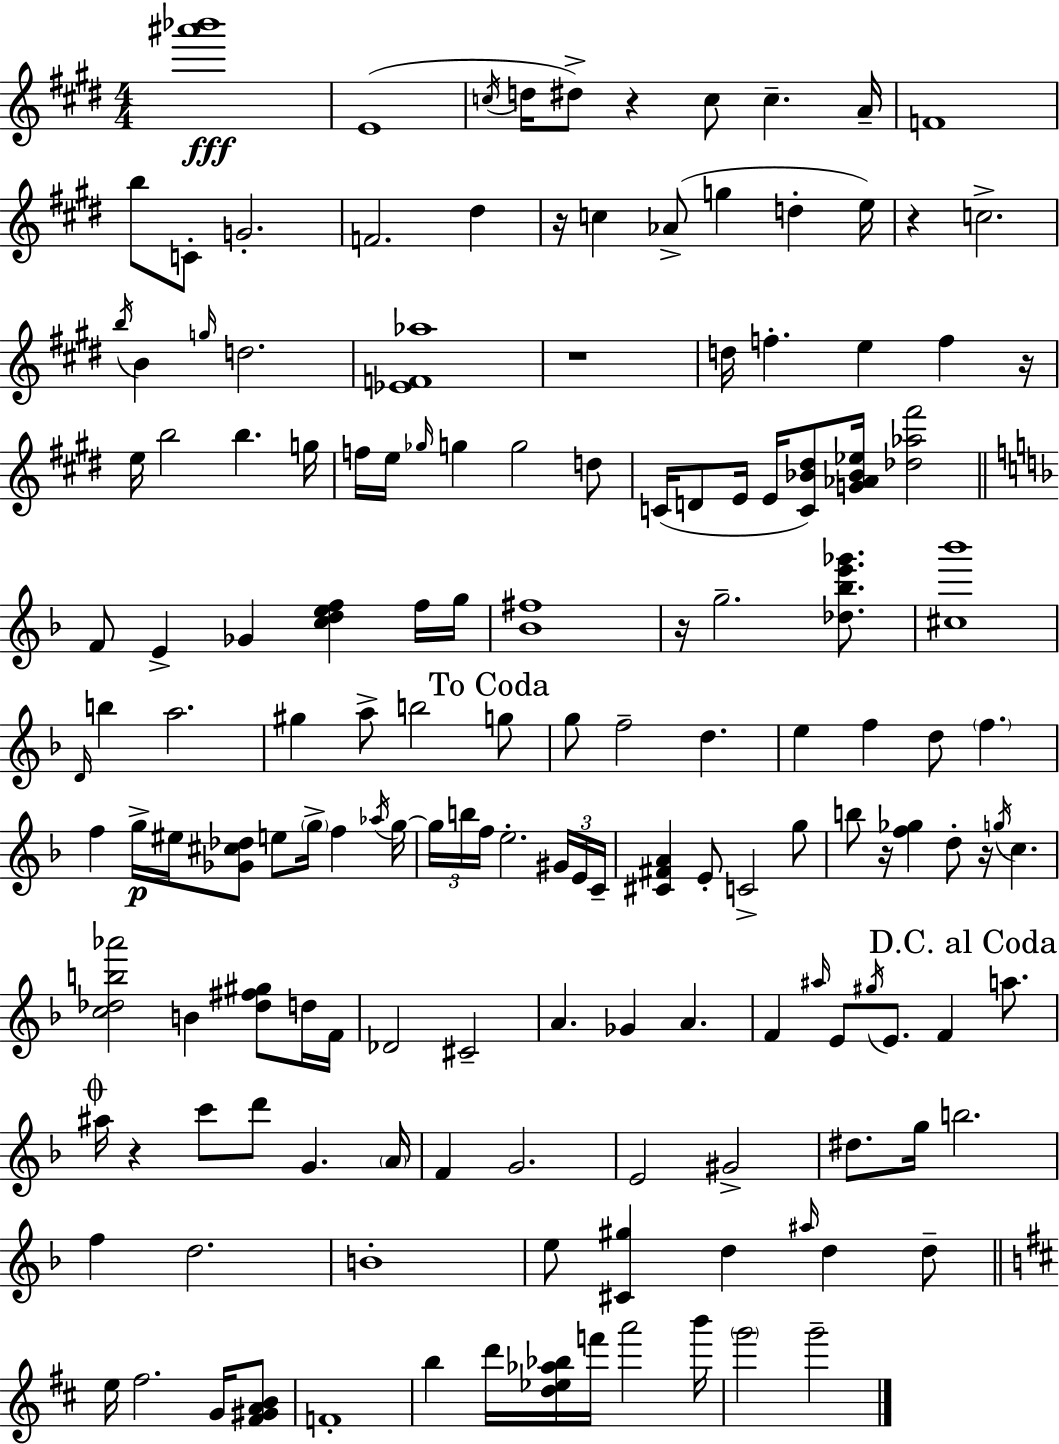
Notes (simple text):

[A#6,Bb6]/w E4/w {C5/s} D5/s D#5/e R/q C5/e C5/q. A4/s F4/w B5/e C4/e G4/h. F4/h. D#5/q R/s C5/q Ab4/e G5/q D5/q E5/s R/q C5/h. {B5/s} B4/q {G5/s} D5/h. [Eb4,F4,Ab5]/w R/w D5/s F5/q. E5/q F5/q R/s E5/s B5/h B5/q. G5/s F5/s E5/s {Gb5/s} G5/q G5/h D5/e C4/s D4/e E4/s E4/s [C4,Bb4,D#5]/e [G4,Ab4,Bb4,Eb5]/s [Db5,Ab5,F#6]/h F4/e E4/q Gb4/q [C5,D5,E5,F5]/q F5/s G5/s [Bb4,F#5]/w R/s G5/h. [Db5,Bb5,E6,Gb6]/e. [C#5,Bb6]/w {D4/s} B5/q A5/h. G#5/q A5/e B5/h G5/e G5/e F5/h D5/q. E5/q F5/q D5/e F5/q. F5/q G5/s E#5/s [Gb4,C#5,Db5]/e E5/e G5/s F5/q {Ab5/s} G5/s 3(G5/s B5/s F5/s) E5/h. 3(G#4/s E4/s C4/s) [C#4,F#4,A4]/q E4/e C4/h G5/e B5/e R/s [F5,Gb5]/q D5/e R/s {G5/s} C5/q. [C5,Db5,B5,Ab6]/h B4/q [Db5,F#5,G#5]/e D5/s F4/s Db4/h C#4/h A4/q. Gb4/q A4/q. F4/q {A#5/s} E4/e {G#5/s} E4/e. F4/q A5/e. A#5/s R/q C6/e D6/e G4/q. A4/s F4/q G4/h. E4/h G#4/h D#5/e. G5/s B5/h. F5/q D5/h. B4/w E5/e [C#4,G#5]/q D5/q {A#5/s} D5/q D5/e E5/s F#5/h. G4/s [F#4,G#4,A4,B4]/e F4/w B5/q D6/s [D5,Eb5,Ab5,Bb5]/s F6/s A6/h B6/s G6/h G6/h